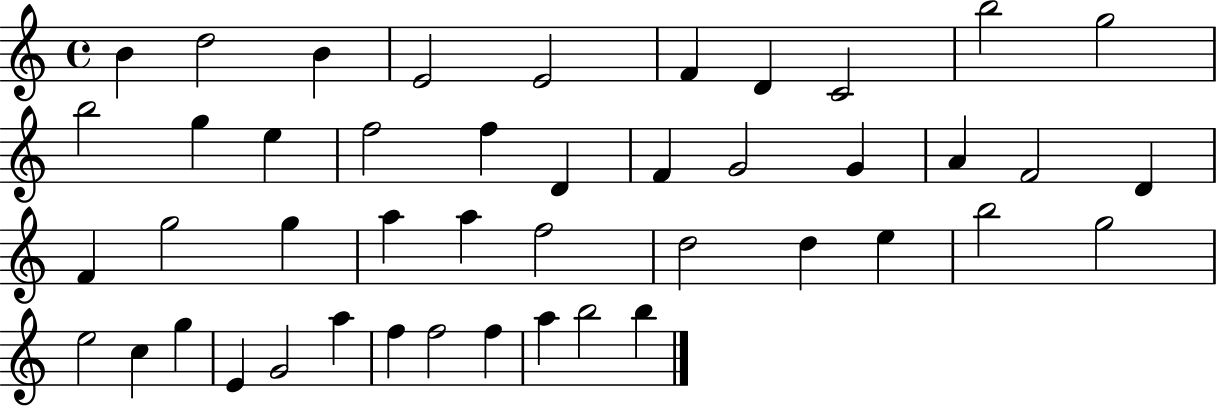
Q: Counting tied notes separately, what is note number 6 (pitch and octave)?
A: F4